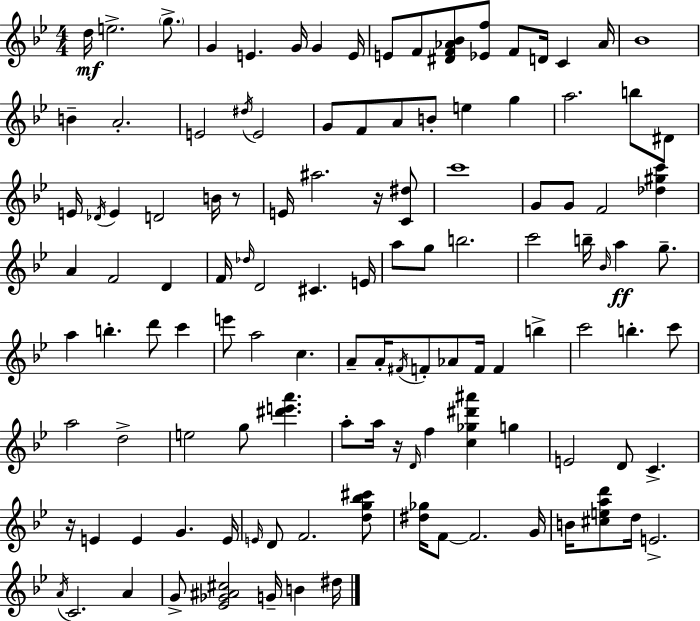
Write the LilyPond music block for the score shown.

{
  \clef treble
  \numericTimeSignature
  \time 4/4
  \key g \minor
  d''16\mf e''2.-> \parenthesize g''8.-> | g'4 e'4. g'16 g'4 e'16 | e'8 f'8 <dis' f' aes' bes'>8 <ees' f''>8 f'8 d'16 c'4 aes'16 | bes'1 | \break b'4-- a'2.-. | e'2 \acciaccatura { dis''16 } e'2 | g'8 f'8 a'8 b'8-. e''4 g''4 | a''2. b''8 dis'8 | \break e'16 \acciaccatura { des'16 } e'4 d'2 b'16 r8 | e'16 ais''2. r16 <c' dis''>8 | c'''1 | g'8 g'8 f'2 <des'' gis'' c'''>4 | \break a'4 f'2 d'4 | f'16 \grace { des''16 } d'2 cis'4. e'16 | a''8 g''8 b''2. | c'''2 b''16-- \grace { bes'16 } a''4\ff g''8.-- | \break a''4 b''4.-. d'''8 c'''4 | e'''8 a''2 c''4. | a'8-- a'16-. \acciaccatura { fis'16 } f'8-. aes'8 f'16 f'4 b''4-> | c'''2 b''4.-. c'''8 | \break a''2 d''2-> | e''2 g''8 <dis''' e''' a'''>4. | a''8-. a''16 r16 \grace { d'16 } f''4 <c'' ges'' dis''' ais'''>4 g''4 | e'2 d'8 c'4.-> | \break r16 e'4 e'4 g'4. e'16 | \grace { e'16 } d'8 f'2. <d'' g'' bes'' cis'''>8 | <dis'' ges''>16 f'8~ f'2. g'16 | b'16 <cis'' e'' a'' d'''>8 d''16 e'2.-> | \break \acciaccatura { a'16 } c'2. a'4 | g'8-> <ees' ges' ais' cis''>2 g'16-- b'4 dis''16 | \bar "|."
}